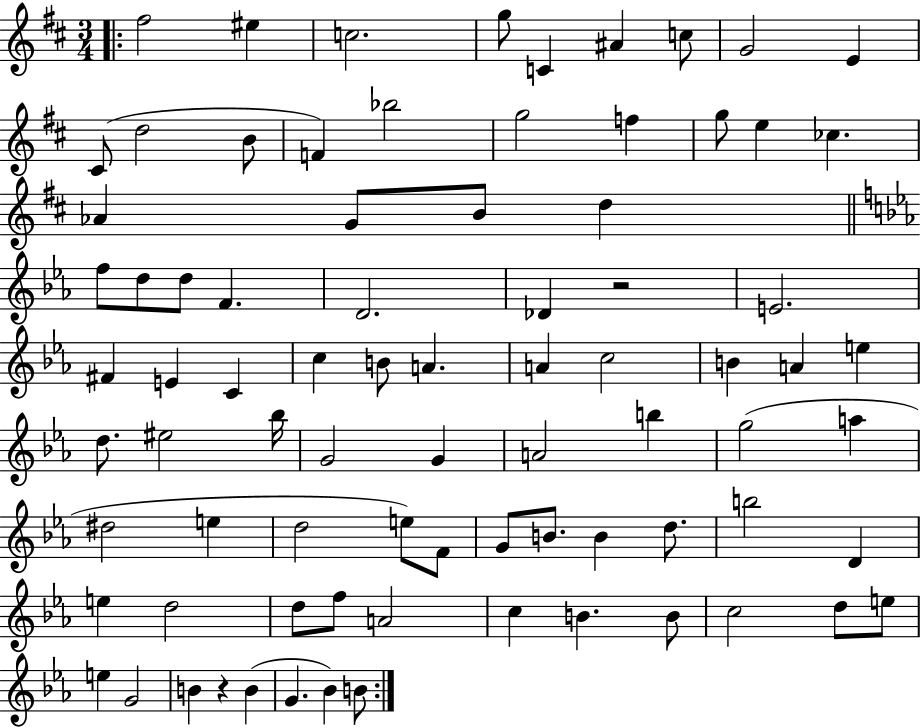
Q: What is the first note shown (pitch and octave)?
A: F#5